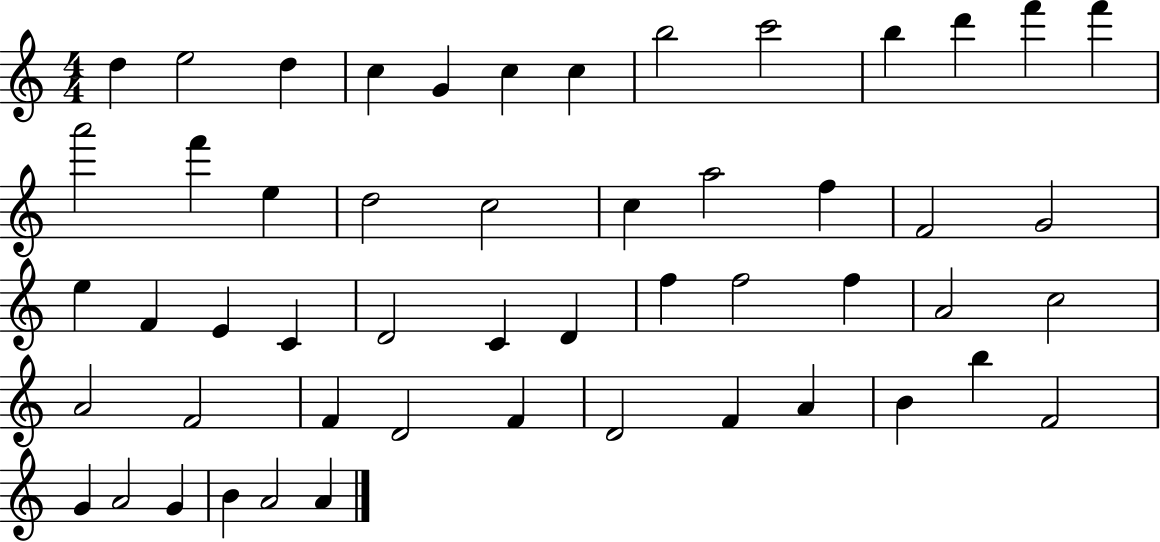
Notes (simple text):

D5/q E5/h D5/q C5/q G4/q C5/q C5/q B5/h C6/h B5/q D6/q F6/q F6/q A6/h F6/q E5/q D5/h C5/h C5/q A5/h F5/q F4/h G4/h E5/q F4/q E4/q C4/q D4/h C4/q D4/q F5/q F5/h F5/q A4/h C5/h A4/h F4/h F4/q D4/h F4/q D4/h F4/q A4/q B4/q B5/q F4/h G4/q A4/h G4/q B4/q A4/h A4/q